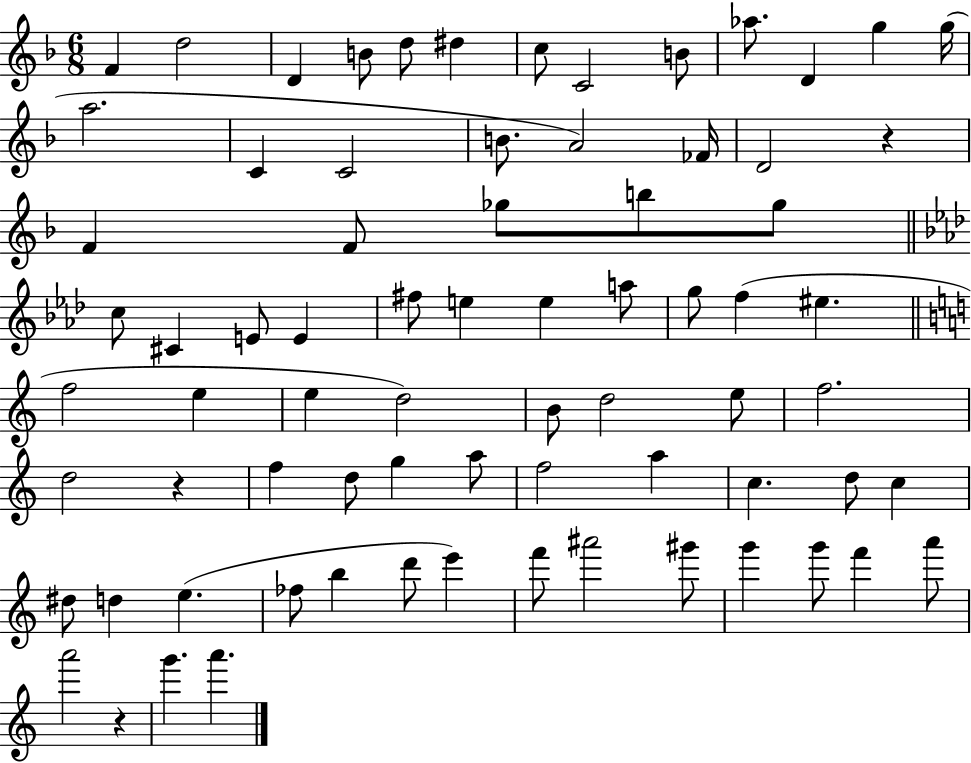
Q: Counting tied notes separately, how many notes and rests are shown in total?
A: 74